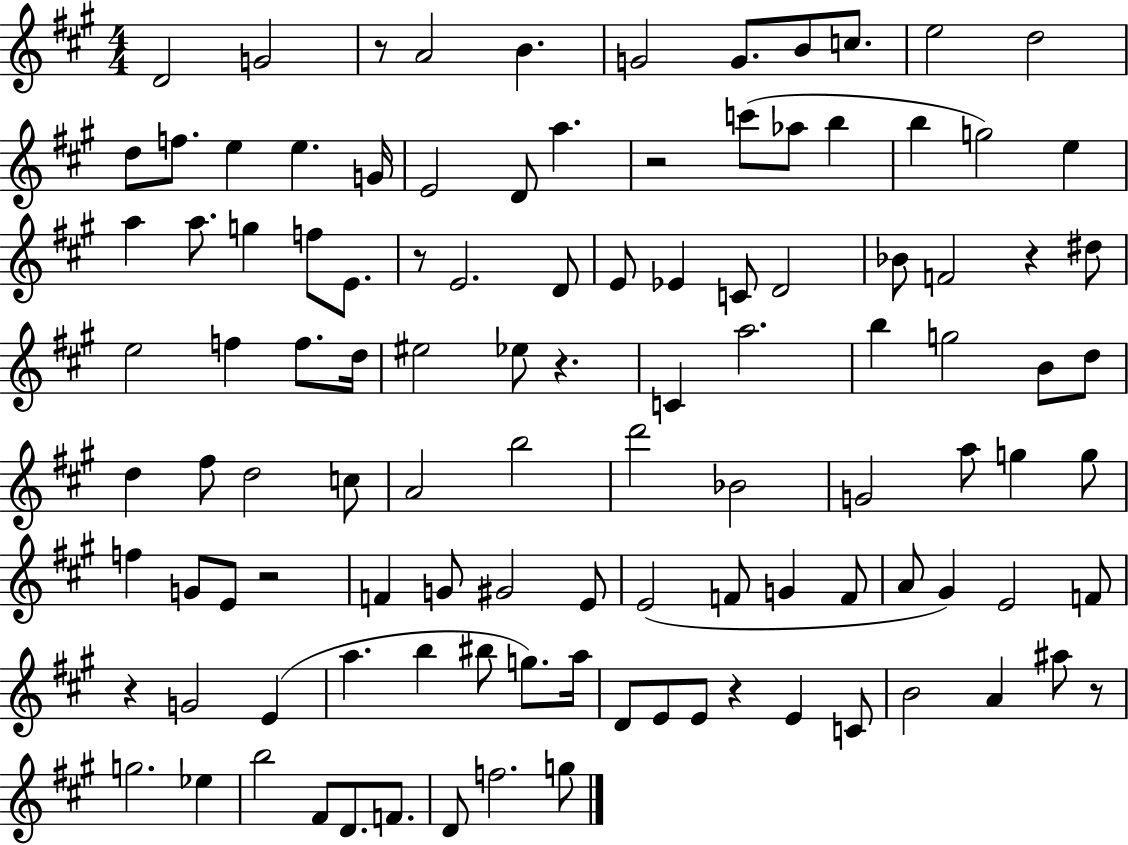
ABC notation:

X:1
T:
M:4/4
L:1/8
K:A
D4 =G4 | z A4 B3 | =G4 =G3/2 B =c3/2 | e4 d4 |
d =f3/2 e2 e3 =G/2 | E4 D a3 | z4 (=c' _a b2 | b2 =g4) e2 |
a2 a3/2 =g2 =f E3/2 | z E6 D | E _E2 =C D4 | _B =F4 z2 ^d |
e4 =f2 =f3/2 d/2 | ^e4 _e z3 | =C2 a6 | b2 =g4 B d |
d2 f d4 =c | A4 b4 | d'4 _B4 | =G4 a =g2 =g |
=f2 =G E z4 | =F2 =G ^G4 E | (E4 =F =G2 =F | A G2) E4 =F |
z2 =G4 (E2 | a3 b2 ^b =g3/2) a/2 | D E E z2 E2 =C | B4 A2 ^a z |
=g6 _e2 | b4 F D3/2 =F3/2 | D =f6 =g |]